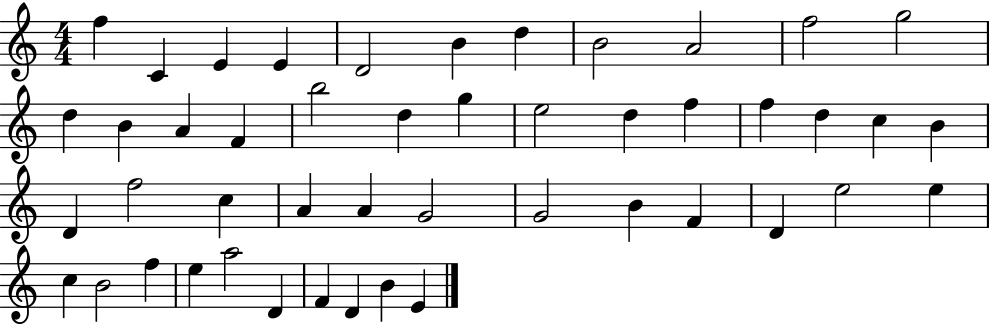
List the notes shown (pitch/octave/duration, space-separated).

F5/q C4/q E4/q E4/q D4/h B4/q D5/q B4/h A4/h F5/h G5/h D5/q B4/q A4/q F4/q B5/h D5/q G5/q E5/h D5/q F5/q F5/q D5/q C5/q B4/q D4/q F5/h C5/q A4/q A4/q G4/h G4/h B4/q F4/q D4/q E5/h E5/q C5/q B4/h F5/q E5/q A5/h D4/q F4/q D4/q B4/q E4/q